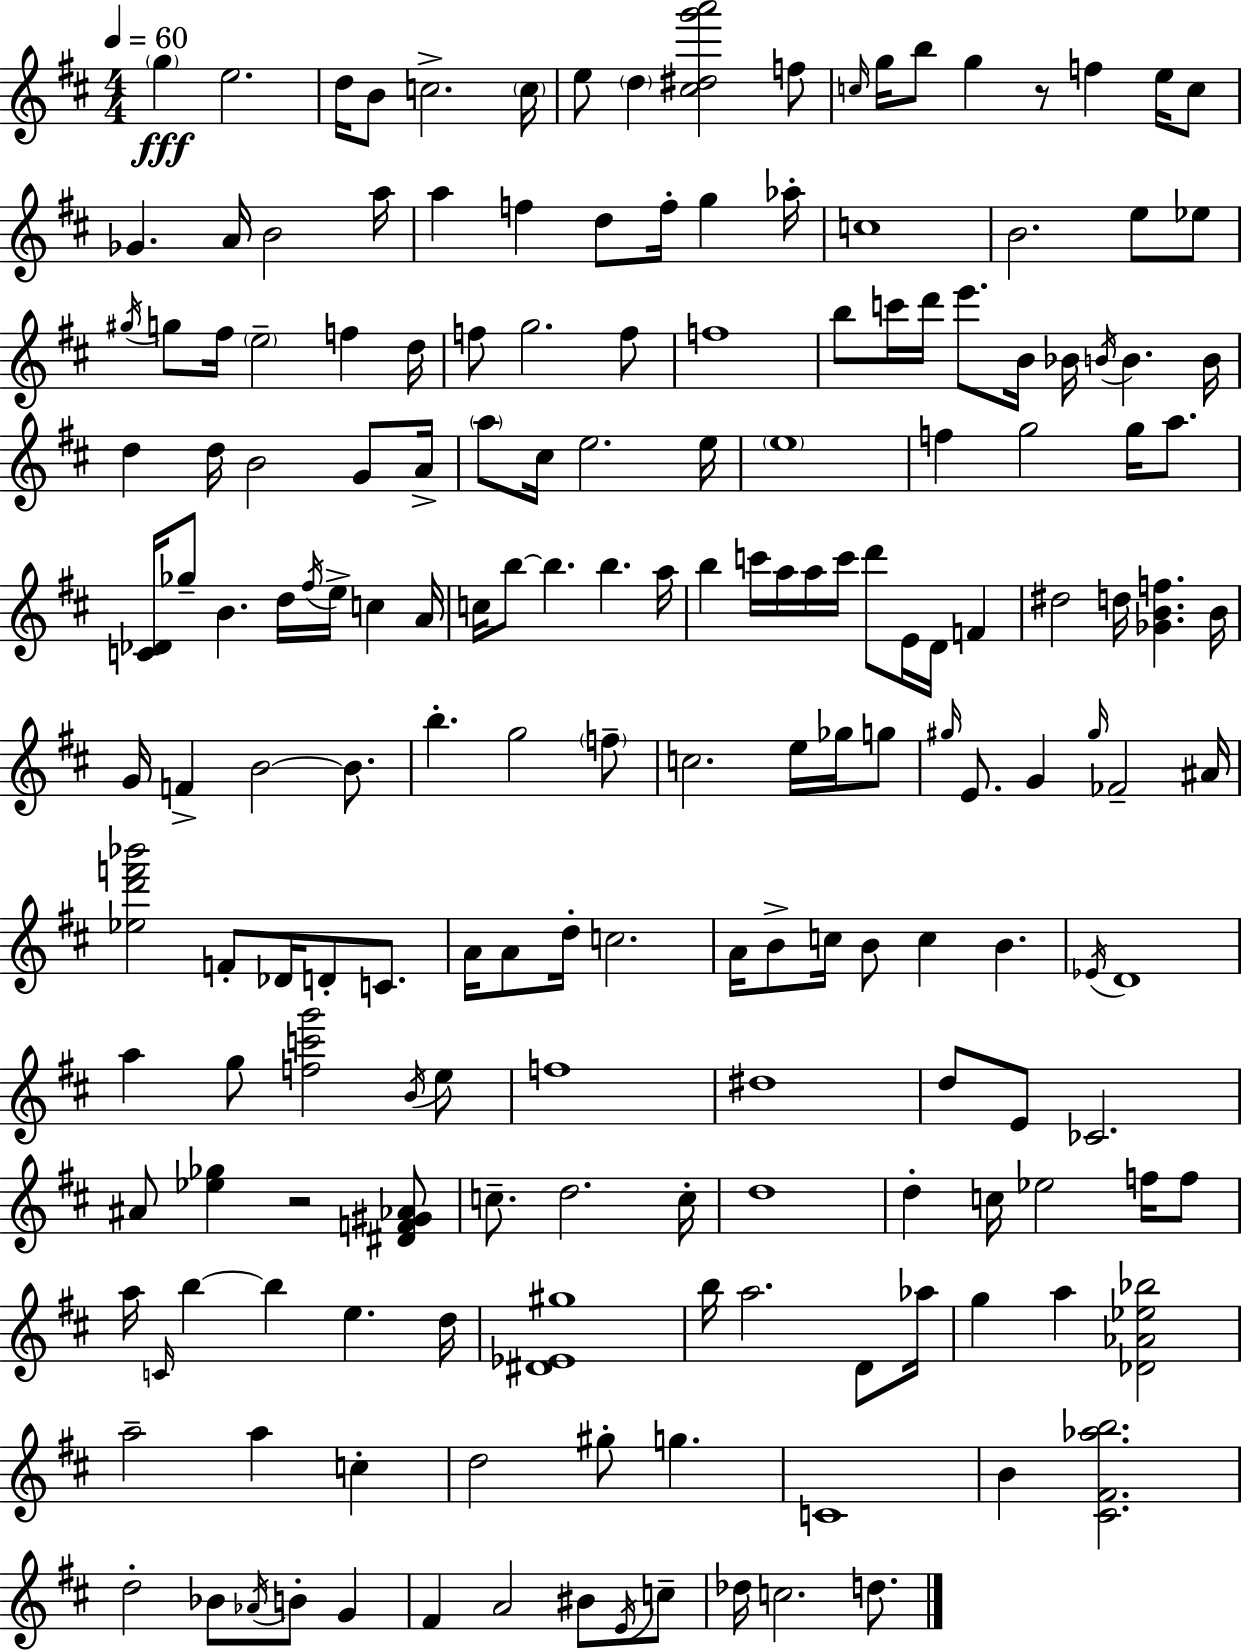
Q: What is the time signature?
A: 4/4